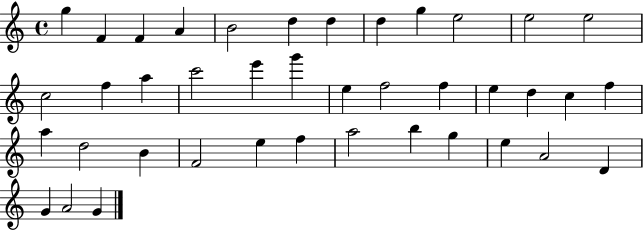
{
  \clef treble
  \time 4/4
  \defaultTimeSignature
  \key c \major
  g''4 f'4 f'4 a'4 | b'2 d''4 d''4 | d''4 g''4 e''2 | e''2 e''2 | \break c''2 f''4 a''4 | c'''2 e'''4 g'''4 | e''4 f''2 f''4 | e''4 d''4 c''4 f''4 | \break a''4 d''2 b'4 | f'2 e''4 f''4 | a''2 b''4 g''4 | e''4 a'2 d'4 | \break g'4 a'2 g'4 | \bar "|."
}